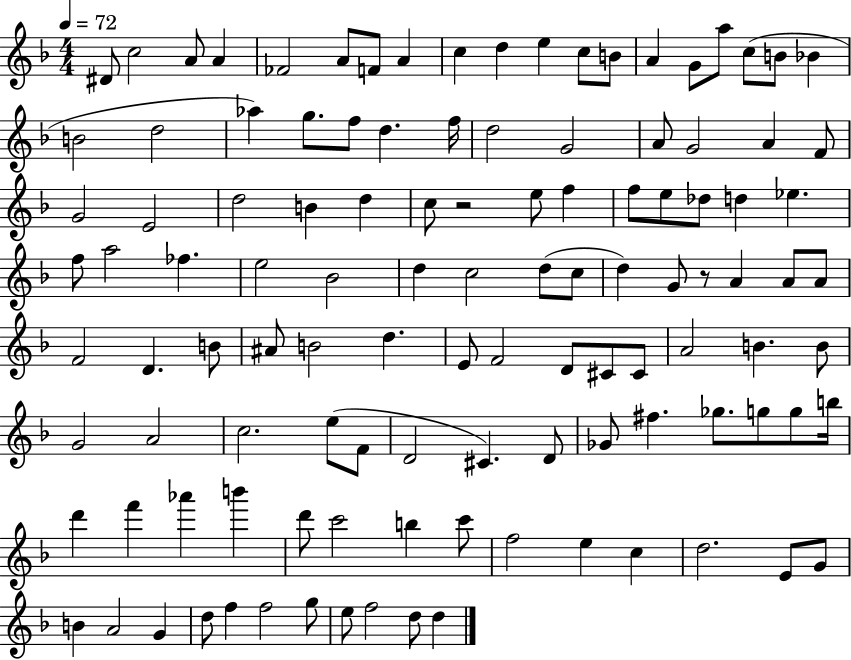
X:1
T:
M:4/4
L:1/8
Q:1/4=72
K:F
^D c4 A A2 | _F4 A =F A2 | c2 d2 e2 c =B | A2 G a (c =B _B2 |
=B4 d4 | _a2) g3/2 f d3 f/2 | d4 G4 | A G4 A2 F |
G4 E4 | d4 =B2 d2 | c z4 e f2 | f e _d =d2 _e3 |
f a4 _f3 | e4 B4 | d2 c4 (d c | d2) G z A2 A A |
F4 D3 =B | ^A =B4 d3 | E F4 D ^C ^C | A4 =B3 =B |
G4 A4 | c6 (e F | D4 ^C3) D | _G ^f3 _g3/2 =g =g =b/2 |
d'2 f'2 _a'2 =b'2 | d' c'4 =b2 c' | f4 e2 c2 | d6 E G |
=B2 A4 G2 | d f2 f4 g | e f4 d d2 |]